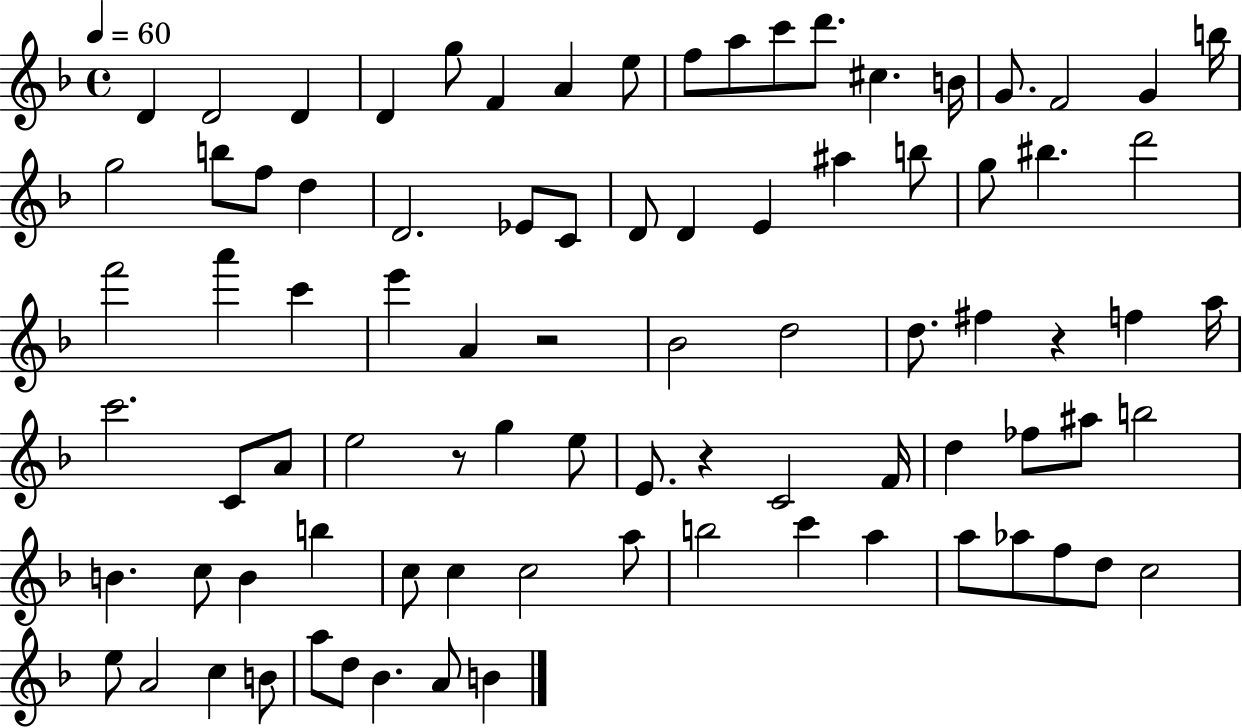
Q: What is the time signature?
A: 4/4